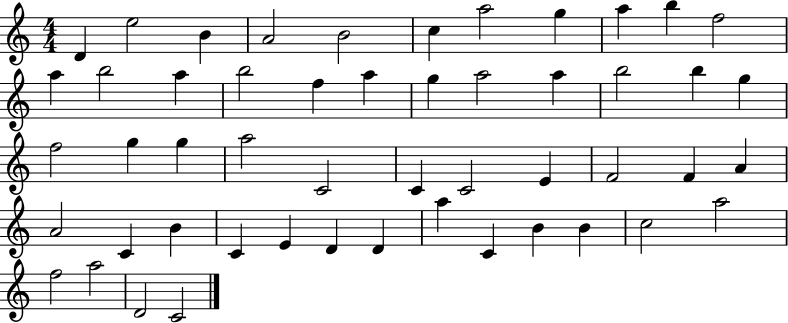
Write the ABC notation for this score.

X:1
T:
M:4/4
L:1/8
K:C
D2 e4 B2 | A4 B4 | c2 a4 g2 | a2 b2 f4 |
a2 b4 a2 | b4 f2 a2 | g2 a4 a2 | b4 b2 g2 |
f4 g2 g2 | a4 C4 | C2 C4 E2 | F4 F2 A2 |
A4 C2 B2 | C2 E2 D2 D2 | a2 C2 B2 B2 | c4 a4 |
f4 a4 | D4 C4 |]